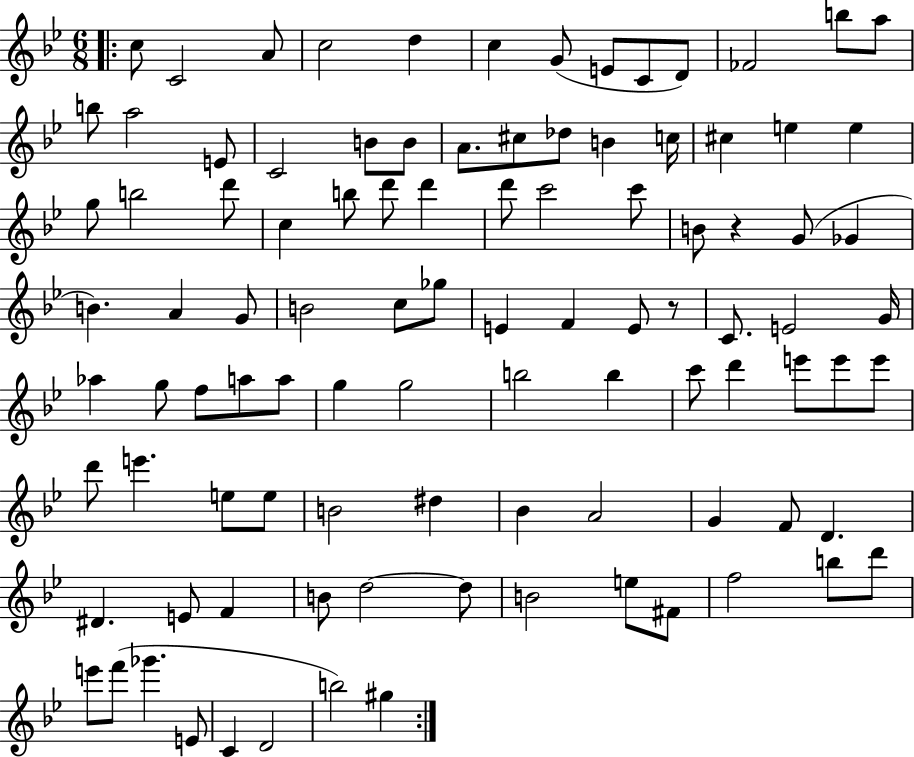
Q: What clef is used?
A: treble